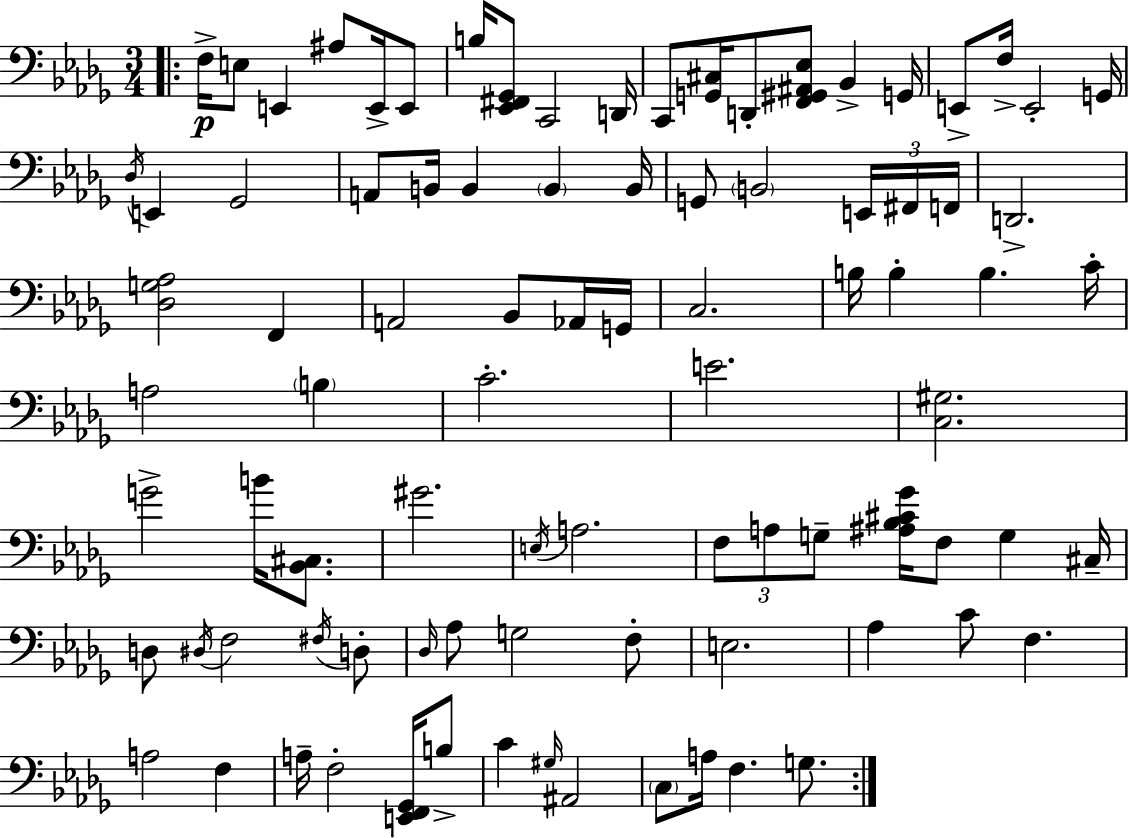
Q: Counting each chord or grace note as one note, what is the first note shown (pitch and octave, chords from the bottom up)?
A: F3